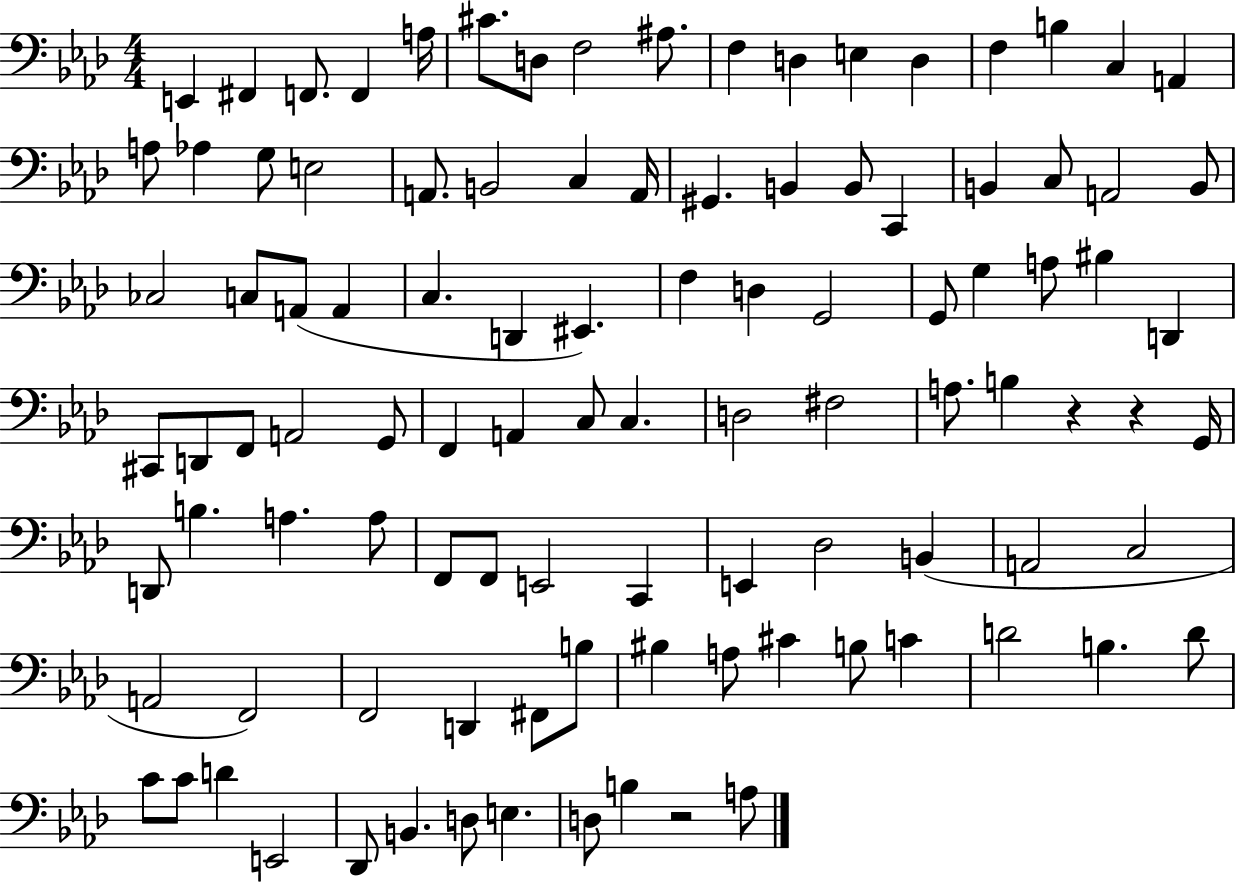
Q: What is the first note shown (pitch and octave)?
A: E2